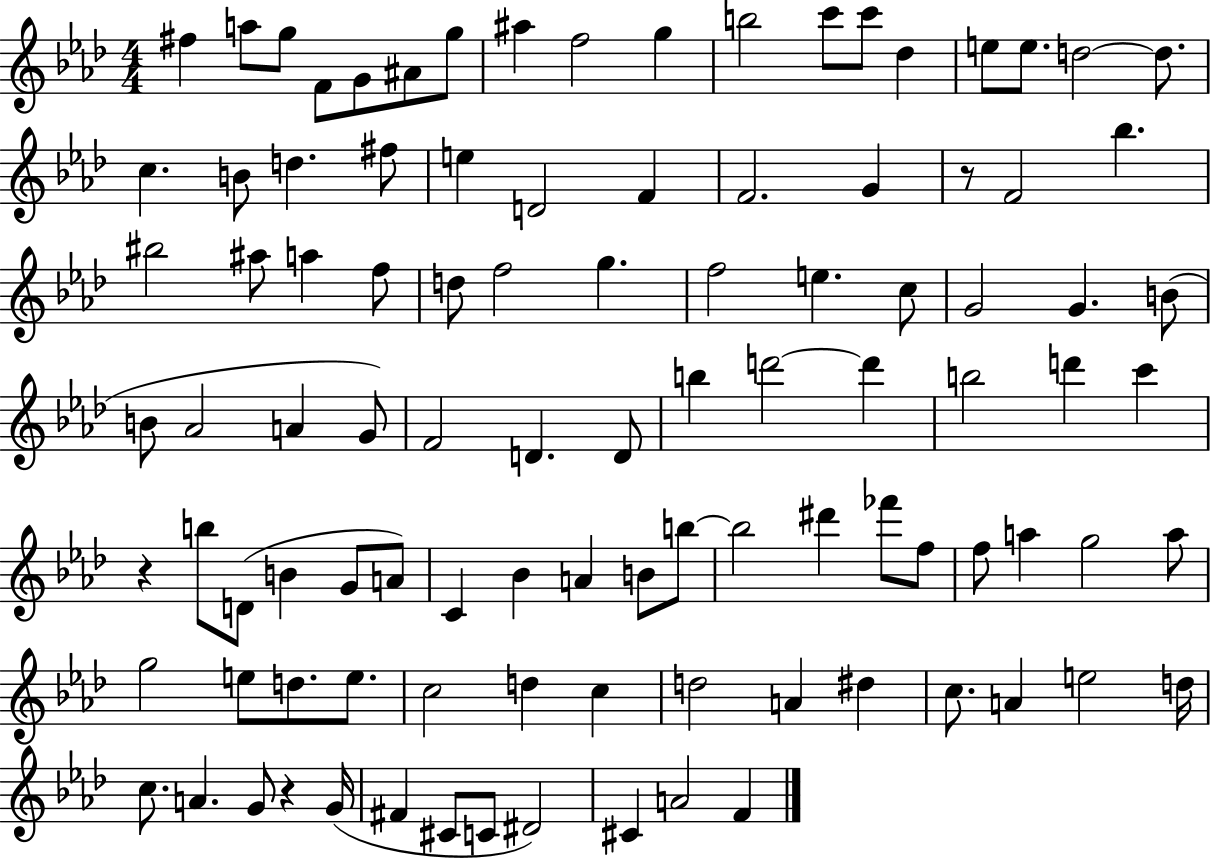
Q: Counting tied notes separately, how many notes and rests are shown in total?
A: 101